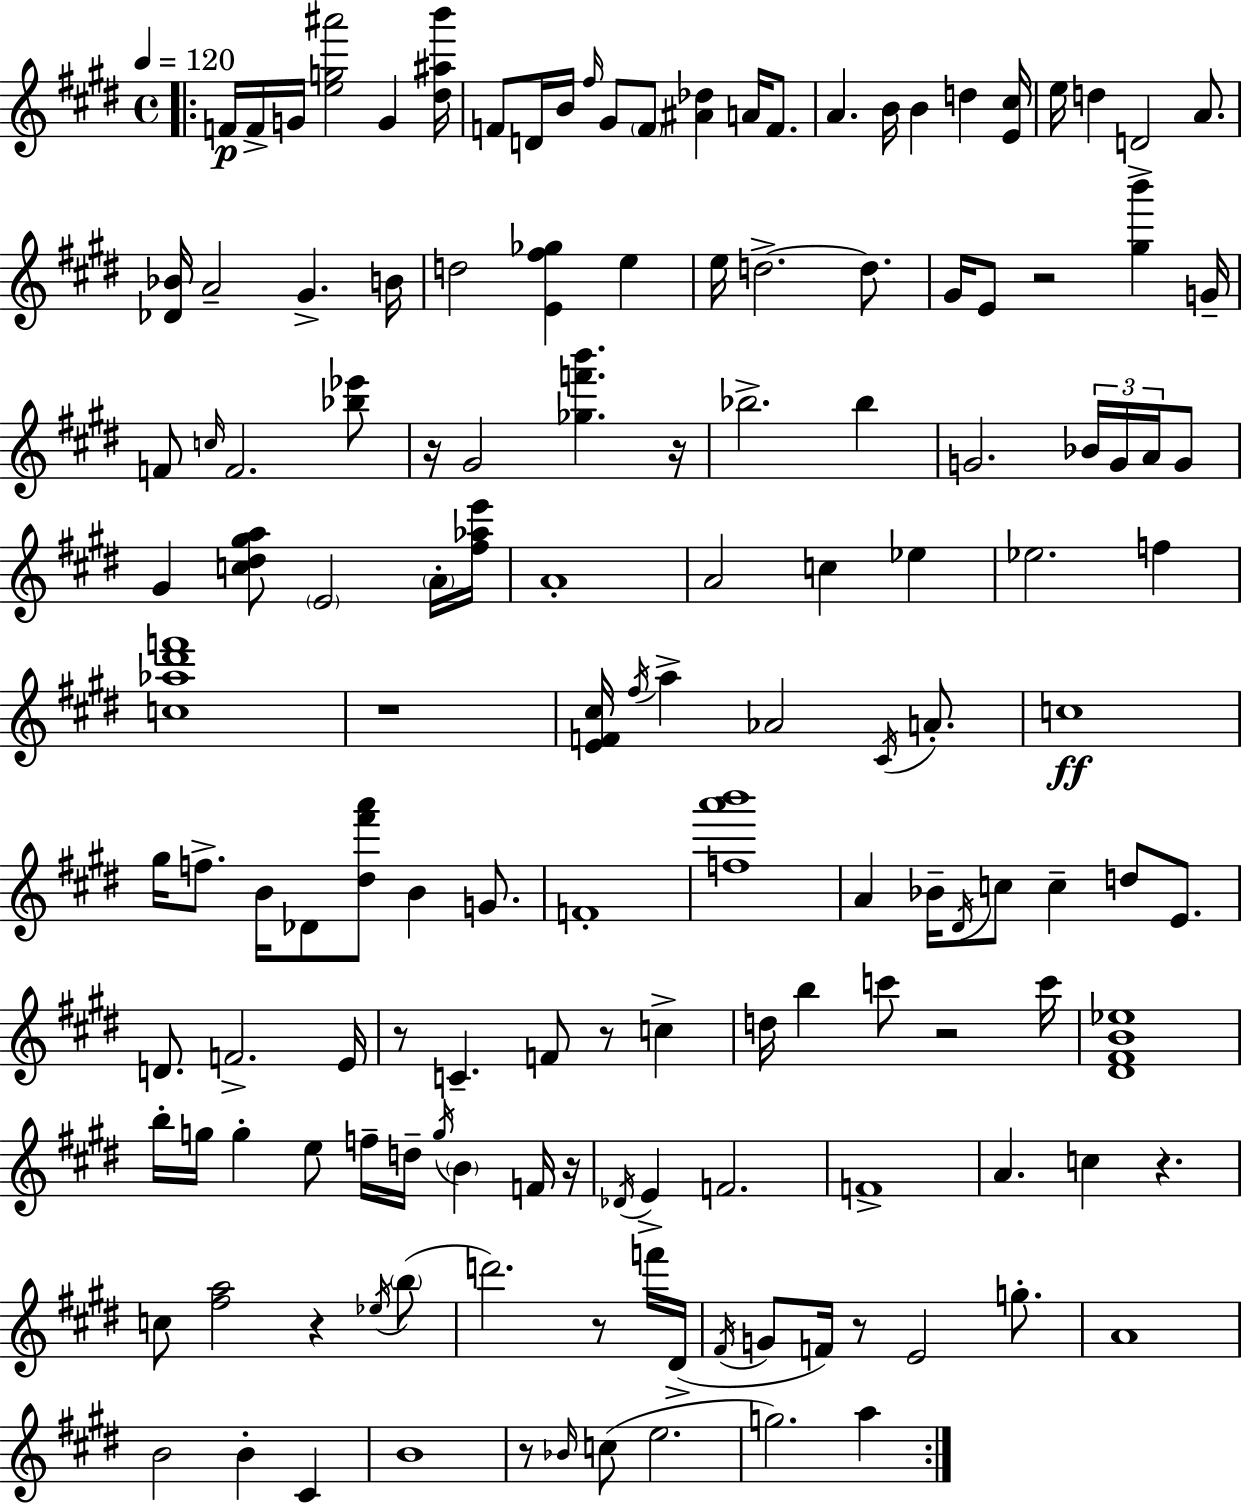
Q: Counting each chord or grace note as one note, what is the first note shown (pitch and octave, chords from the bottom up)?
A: F4